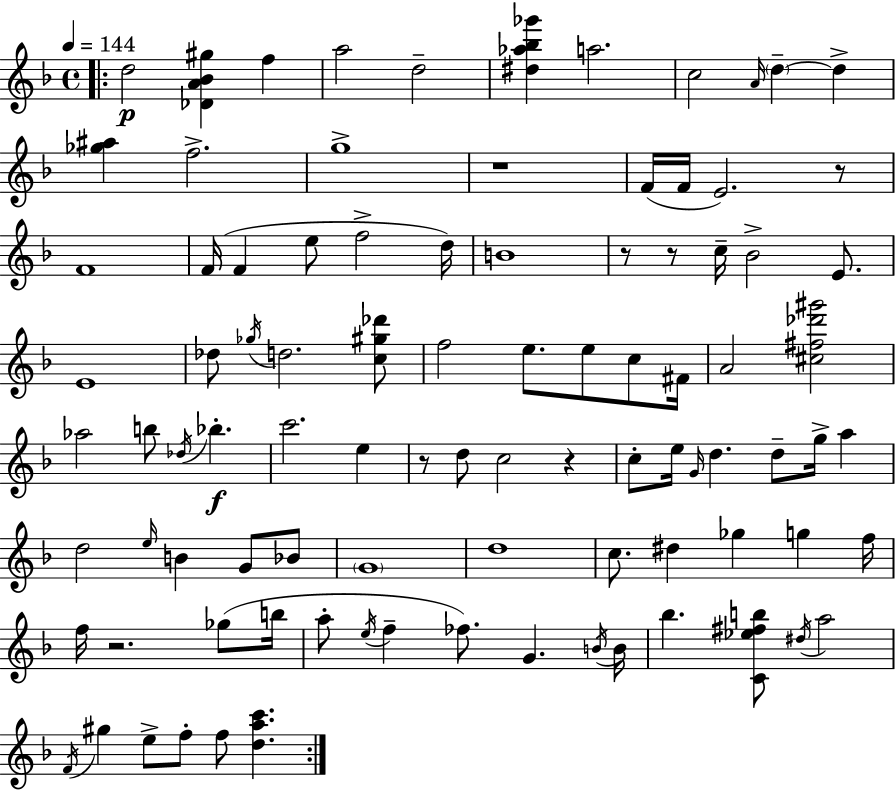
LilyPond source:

{
  \clef treble
  \time 4/4
  \defaultTimeSignature
  \key f \major
  \tempo 4 = 144
  \repeat volta 2 { \bar ".|:" d''2\p <des' a' bes' gis''>4 f''4 | a''2 d''2-- | <dis'' aes'' bes'' ges'''>4 a''2. | c''2 \grace { a'16 } \parenthesize d''4--~ d''4-> | \break <ges'' ais''>4 f''2.-> | g''1-> | r1 | f'16( f'16 e'2.) r8 | \break f'1 | f'16( f'4 e''8 f''2-> d''16) | b'1 | r8 r8 c''16-- bes'2-> e'8. | \break e'1 | des''8 \acciaccatura { ges''16 } d''2. <c'' gis'' des'''>8 | f''2 e''8. e''8 c''8 fis'16 | a'2 <cis'' fis'' des''' gis'''>2 | \break aes''2 b''8 \acciaccatura { des''16 } bes''4.-.\f | c'''2. e''4 | r8 d''8 c''2 r4 | c''8-. e''16 \grace { g'16 } d''4. d''8-- g''16-> a''4 | \break d''2 \grace { e''16 } b'4 g'8 bes'8 | \parenthesize g'1 | d''1 | c''8. dis''4 ges''4 g''4 f''16 | \break f''16 r2. ges''8( b''16 | a''8-. \acciaccatura { e''16 } f''4-- fes''8.) g'4. \acciaccatura { b'16 } b'16 | bes''4. <c' ees'' fis'' b''>8 \acciaccatura { dis''16 } a''2 | \acciaccatura { f'16 } gis''4 e''8-> f''8-. f''8 <d'' a'' c'''>4. | \break }
}